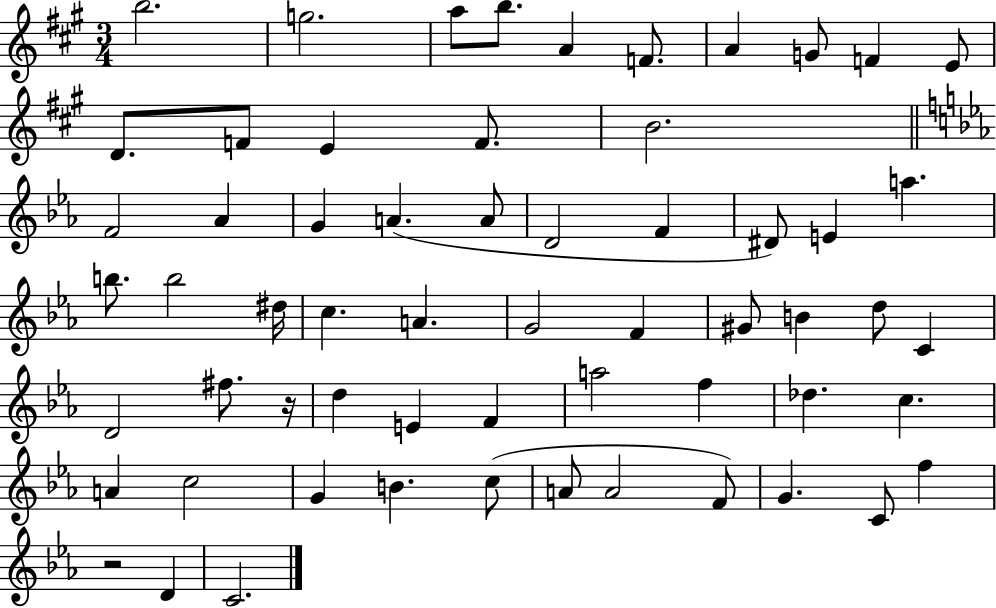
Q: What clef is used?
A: treble